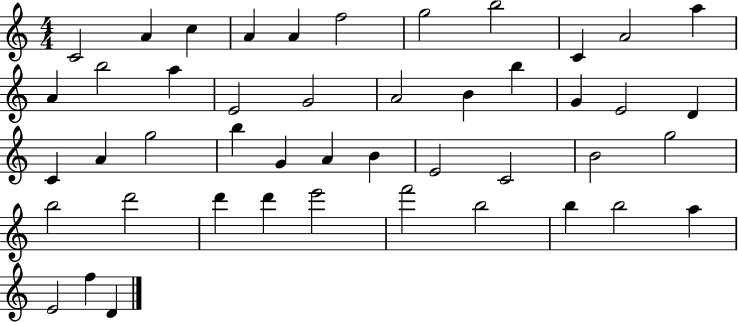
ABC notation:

X:1
T:
M:4/4
L:1/8
K:C
C4 A2 c2 | A2 A2 f4 | g4 b4 | C2 A4 a2 |
A2 b4 a2 | E4 G4 | A4 B2 b2 | G2 E4 D2 |
C2 A2 g4 | b2 G2 A2 B2 | E4 C4 | B4 g4 |
b4 d'4 | d'2 d'2 e'4 | f'4 b4 | b2 b4 a2 |
E4 f2 D2 |]